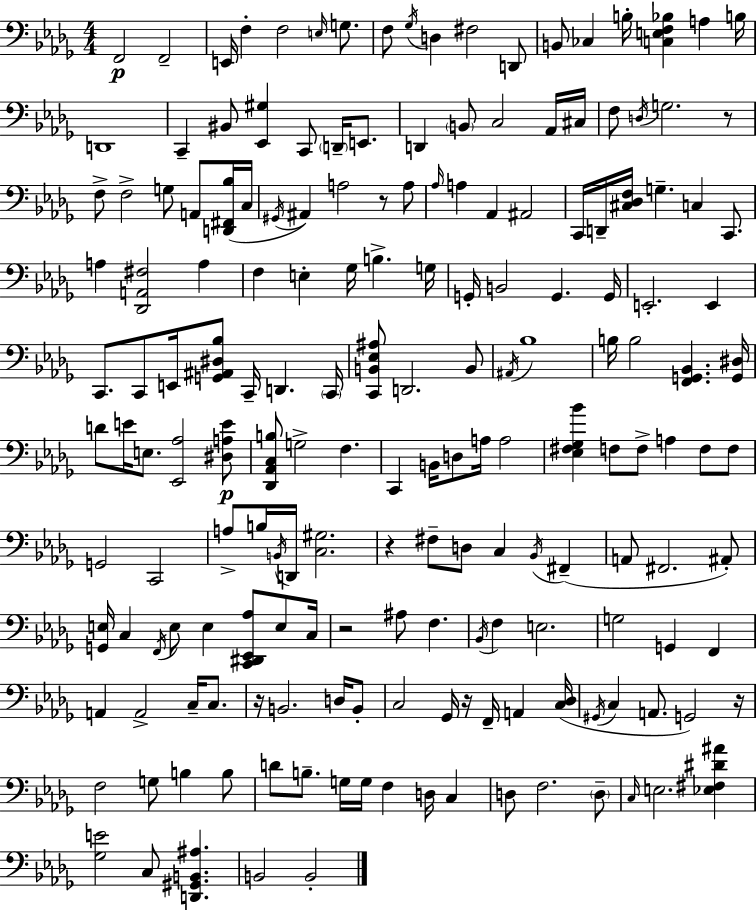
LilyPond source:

{
  \clef bass
  \numericTimeSignature
  \time 4/4
  \key bes \minor
  f,2\p f,2-- | e,16 f4-. f2 \grace { e16 } g8. | f8 \acciaccatura { ges16 } d4 fis2 d,8 | b,8 ces4 b16-. <c e f bes>4 a4 b16 | \break d,1 | c,4-- bis,8 <ees, gis>4 c,8 \parenthesize d,16-- e,8. | d,4 \parenthesize b,8 c2 aes,16 cis16 | f8 \acciaccatura { d16 } g2. r8 | \break f8-> f2-> g8 a,8 <d, fis, bes>16( c16 | \acciaccatura { gis,16 } ais,4) a2 r8 a8 | \grace { aes16 } a4 aes,4 ais,2 | c,16 d,16-- <cis des f>16 g4.-- c4 c,8. | \break a4 <des, a, fis>2 a4 | f4 e4-. ges16 b4.-> g16 | g,16-. b,2 g,4. g,16 | e,2.-. e,4 | \break c,8. c,8 e,16 <g, ais, dis bes>8 c,16-- d,4. \parenthesize c,16 | <c, b, ees ais>8 d,2. b,8 | \acciaccatura { ais,16 } bes1 | b16 b2 <f, g, bes,>4. <g, dis>16 | \break d'8 e'16 e8. <ees, aes>2 <dis a e'>8\p | <des, aes, c b>8 g2-> f4. | c,4 b,16 d8 a16 a2 | <ees fis ges bes'>4 f8 f8-> a4 f8 f8 | \break g,2 c,2 | a8-> b16 \acciaccatura { b,16 } d,16 <c gis>2. | r4 fis8-- d8 c4 \acciaccatura { bes,16 }( fis,4-- | a,8 fis,2. ais,8-.) | \break <g, e>16 c4 \acciaccatura { f,16 } e8 e4 <c, dis, ees, aes>8 e8 c16 | r2 ais8 f4. | \acciaccatura { bes,16 } f4 e2. | g2 g,4 f,4 | \break a,4 a,2-> c16-- c8. | r16 b,2. d16 b,8-. | c2 ges,16 r16 f,16-- a,4 <c des>16( | \acciaccatura { gis,16 } c4 a,8. g,2) r16 | \break f2 g8 b4 b8 | d'8 b8.-- g16 g16 f4 d16 c4 | d8 f2. \parenthesize d8-- | \grace { c16 } e2. <ees fis dis' ais'>4 | \break <ges e'>2 c8 <d, gis, b, ais>4. | b,2 b,2-. | \bar "|."
}